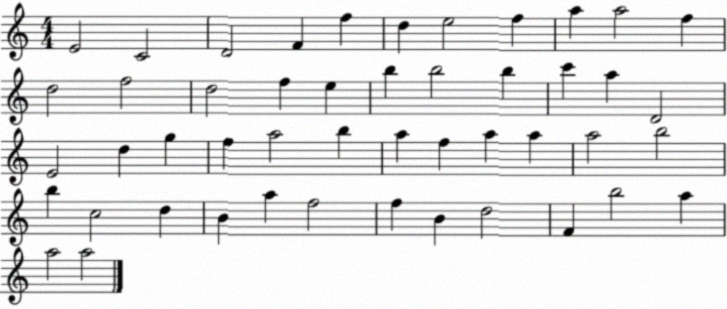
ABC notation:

X:1
T:
M:4/4
L:1/8
K:C
E4 C4 | D4 F2 f2 | d2 e4 f2 | a2 a4 f2 |
d4 f4 | d4 f2 e2 | b2 b4 b2 | c'2 a2 D4 |
E4 d2 g2 | f2 a4 b2 | a2 f2 a2 a2 | a4 b4 |
b2 c4 d2 | B2 a2 f4 | f2 B2 d4 | F2 b4 a2 |
a4 a4 |]